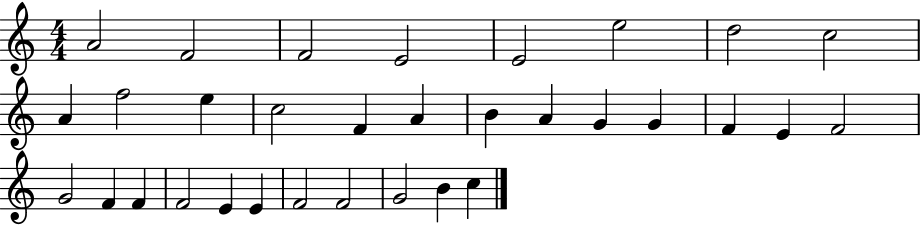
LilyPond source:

{
  \clef treble
  \numericTimeSignature
  \time 4/4
  \key c \major
  a'2 f'2 | f'2 e'2 | e'2 e''2 | d''2 c''2 | \break a'4 f''2 e''4 | c''2 f'4 a'4 | b'4 a'4 g'4 g'4 | f'4 e'4 f'2 | \break g'2 f'4 f'4 | f'2 e'4 e'4 | f'2 f'2 | g'2 b'4 c''4 | \break \bar "|."
}